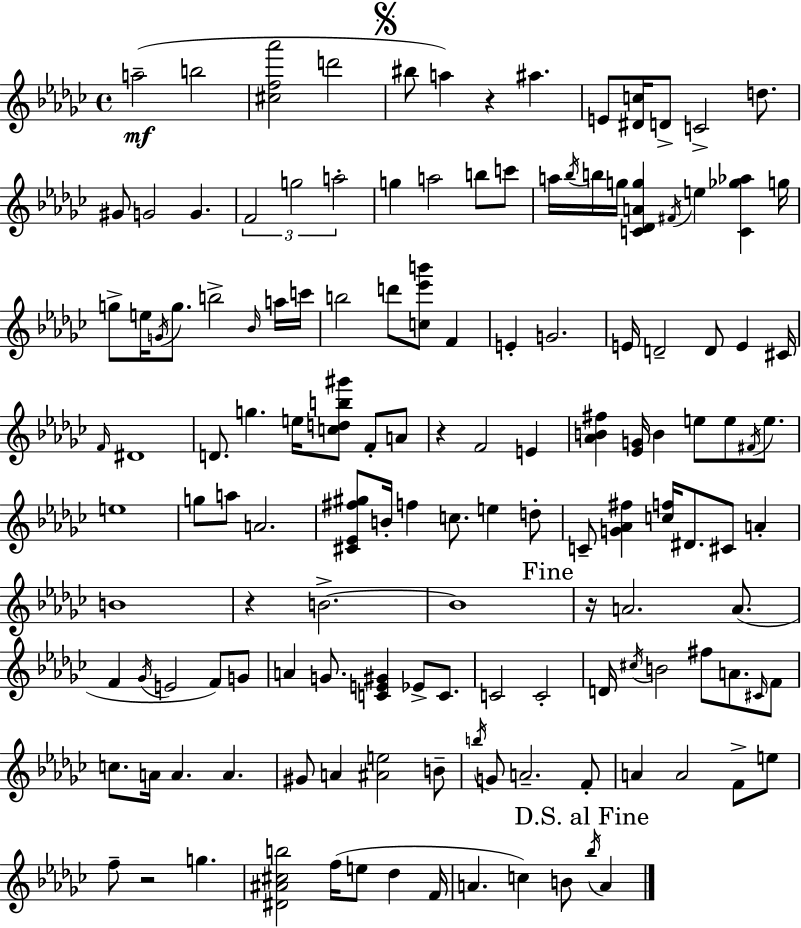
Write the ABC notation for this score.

X:1
T:
M:C
L:1/8
K:Ebm
(!mf!!tenuto!=a4 =b4 | [^cfa']4 =d'4 !segno!| ^b =a2) z2 ^a3 | =E [^D=c]/2 !accent!=D !accent!=C4 =d3/2 |
^G =G4 =G3 | (3F4 =g4 .=a4 | =g2 =a4 =b =c' | =a/2 {/b/2} =b/2 =g/2 [=CD=A=g]2 {/^F/2} =e2 [=C_g_a]2 =g/2 |
!accent!=g =e/2 {/=G/2} =g3/2 !accent!=b4 {_B/2} =a/2 =c'/2 | =b4 =d' [=ce'=b'] F2 | .=E2 =G6 | =E/2 !tenuto!=D4 =D =E2 ^C/2 |
{F/2} ^D8 | =D3/2 =g3 =e/2 [=c=d=b^g'] .F =A | z2 F4 =E2 | [A=B^f]2 [E=G]/2 =B2 =e =e {/^F/2} =e3/2 |
=e8 | =g =a =A6 | [^CE^f^g] .=B/2 =f2 =c3/2 =e2 .=d | !tenuto!=C [=GA^f]2 [=c=f]/2 ^D3/2 ^C .=A2 |
=B8 | z2 !accent!=B6- | =B8 "^Fine"| z/2 =A6 (=A3/2 |
F2 {/G/2} =E4 F) =G | =A2 =G3/2 [=C=E^G]2 !accent!_E =C3/2 | =C4 .=C4 | =D/2 {/^c/2} =B4 ^f =A3/2 {^C/2} =F |
=c3/2 =A/2 =A3 =A3 | ^G =A2 [^A=e]4 !tenuto!=B | {/=b/2} =G !tenuto!=A6 .F | =A2 =A4 !accent!F =e |
!tenuto!f z4 =g3 | [^D^A^c=b]4 (f/2 =e _d2 F/2 | =A3 =c2) =B {/_b/2} =A2 "^D.S. al Fine"|]